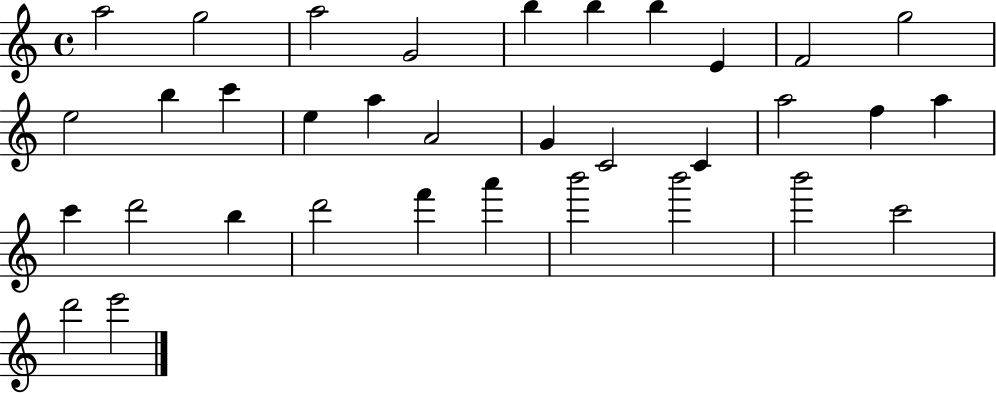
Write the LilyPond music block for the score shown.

{
  \clef treble
  \time 4/4
  \defaultTimeSignature
  \key c \major
  a''2 g''2 | a''2 g'2 | b''4 b''4 b''4 e'4 | f'2 g''2 | \break e''2 b''4 c'''4 | e''4 a''4 a'2 | g'4 c'2 c'4 | a''2 f''4 a''4 | \break c'''4 d'''2 b''4 | d'''2 f'''4 a'''4 | b'''2 b'''2 | b'''2 c'''2 | \break d'''2 e'''2 | \bar "|."
}